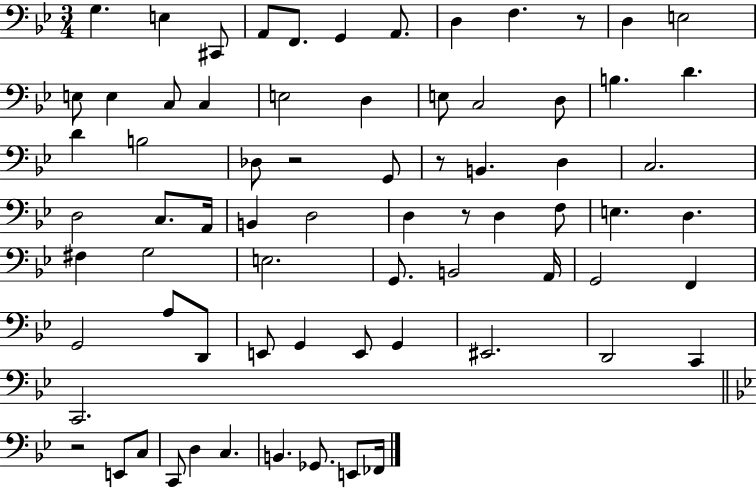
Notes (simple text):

G3/q. E3/q C#2/e A2/e F2/e. G2/q A2/e. D3/q F3/q. R/e D3/q E3/h E3/e E3/q C3/e C3/q E3/h D3/q E3/e C3/h D3/e B3/q. D4/q. D4/q B3/h Db3/e R/h G2/e R/e B2/q. D3/q C3/h. D3/h C3/e. A2/s B2/q D3/h D3/q R/e D3/q F3/e E3/q. D3/q. F#3/q G3/h E3/h. G2/e. B2/h A2/s G2/h F2/q G2/h A3/e D2/e E2/e G2/q E2/e G2/q E#2/h. D2/h C2/q C2/h. R/h E2/e C3/e C2/e D3/q C3/q. B2/q. Gb2/e. E2/e Fb2/s